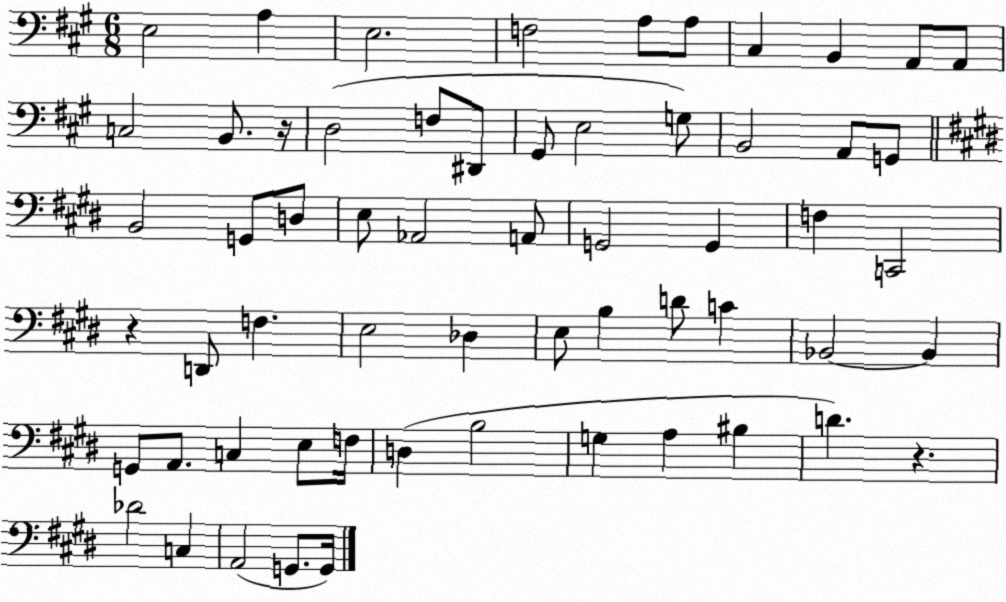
X:1
T:
M:6/8
L:1/8
K:A clef=bass
E,4 A,2 | E,6 | =F,4 A, A, | C,2 B,,2 A,, A,, |
=C,4 B,,3/2 z/2 | (D,4 =F, ^D,, | G,, E,4 =G,) | B,,4 A,, =G,, ||
K:E clef=bass
B,,4 =G,, =D, | E, _A,,4 =A,, | =G,,4 =G,,2 | =F,2 =C,,4 |
z2 =D,, =F,3 | E,4 _D,2 | E, B,2 =D =C2 | _B,,4- _B,,2 |
=G,, A,,3/2 =C,2 E, =F,/2 | (=D,2 B,4 | =G,2 A,2 ^B,2 | =D3) z3 |
_D4 =C,2 | (A,,4 =G,,3/2 =G,,/2) |]